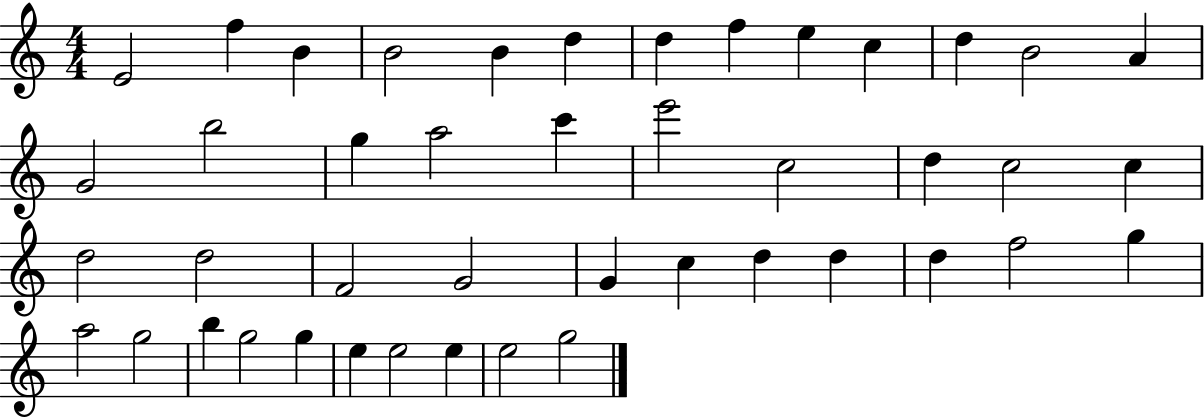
{
  \clef treble
  \numericTimeSignature
  \time 4/4
  \key c \major
  e'2 f''4 b'4 | b'2 b'4 d''4 | d''4 f''4 e''4 c''4 | d''4 b'2 a'4 | \break g'2 b''2 | g''4 a''2 c'''4 | e'''2 c''2 | d''4 c''2 c''4 | \break d''2 d''2 | f'2 g'2 | g'4 c''4 d''4 d''4 | d''4 f''2 g''4 | \break a''2 g''2 | b''4 g''2 g''4 | e''4 e''2 e''4 | e''2 g''2 | \break \bar "|."
}